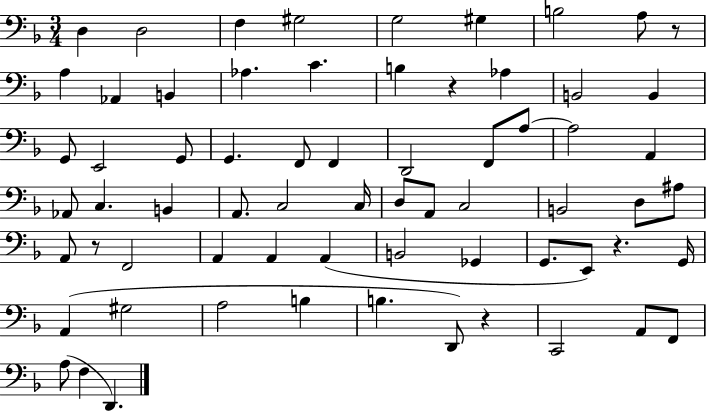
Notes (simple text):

D3/q D3/h F3/q G#3/h G3/h G#3/q B3/h A3/e R/e A3/q Ab2/q B2/q Ab3/q. C4/q. B3/q R/q Ab3/q B2/h B2/q G2/e E2/h G2/e G2/q. F2/e F2/q D2/h F2/e A3/e A3/h A2/q Ab2/e C3/q. B2/q A2/e. C3/h C3/s D3/e A2/e C3/h B2/h D3/e A#3/e A2/e R/e F2/h A2/q A2/q A2/q B2/h Gb2/q G2/e. E2/e R/q. G2/s A2/q G#3/h A3/h B3/q B3/q. D2/e R/q C2/h A2/e F2/e A3/e F3/q D2/q.